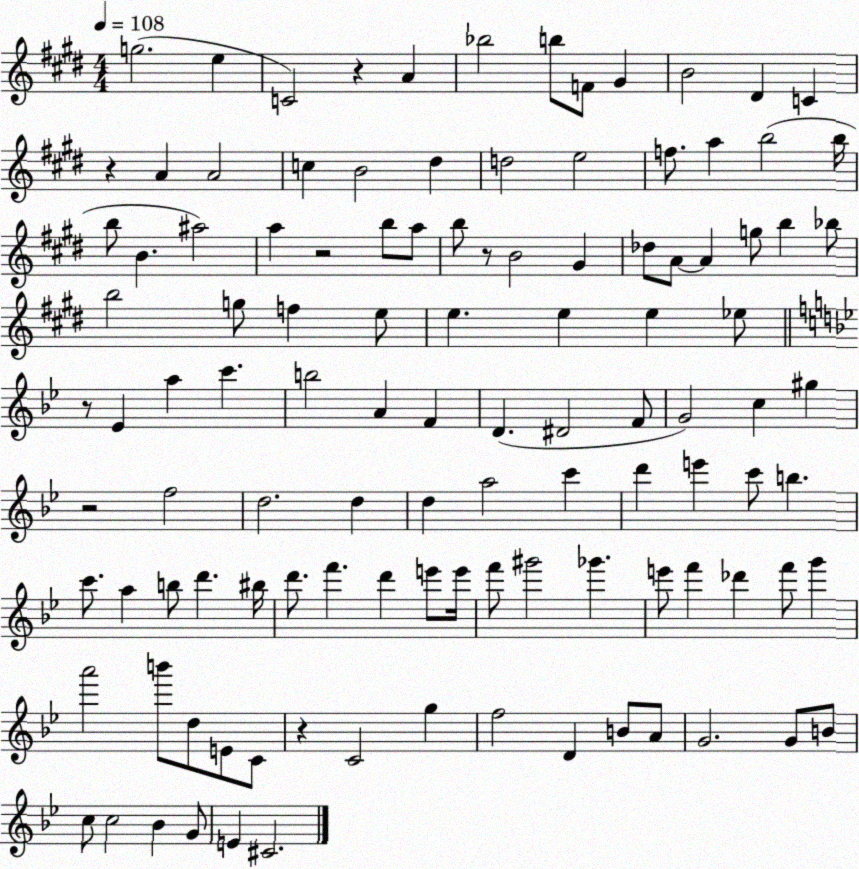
X:1
T:
M:4/4
L:1/8
Q:1/4=108
K:E
(=g6 e2 | =C4) z2 A2 | _b4 =b =F G2 | B4 D2 =C2 |
z2 A2 A4 | =c2 B4 d2 | =d4 e4 | =f3/2 a2 (b4 b/2 |
b B3 ^a4) | a2 z4 b a | b z B4 G2 | _d A- A2 =g b2 _b |
b4 =g =f2 e | e3 e2 e2 _e ||
K:Bb
z E2 a2 c'3 | =b4 A2 F2 | (D3 ^D4 F | G4) c2 ^g2 |
z4 f4 | d6 d2 | d2 a4 c'2 | d'2 =e'2 c' =b3 |
c'3/2 a2 =b d'3 ^b/2 | d'3/2 f'3 d'2 =e' =e'/2 | f' ^g'4 _g'3 | =e' f'2 _d'2 f' g'2 |
a'4 =b' d =E C | z2 C4 g2 | f4 D2 =B A | G6 G =B |
c c4 B2 G | =E2 ^C6 |]